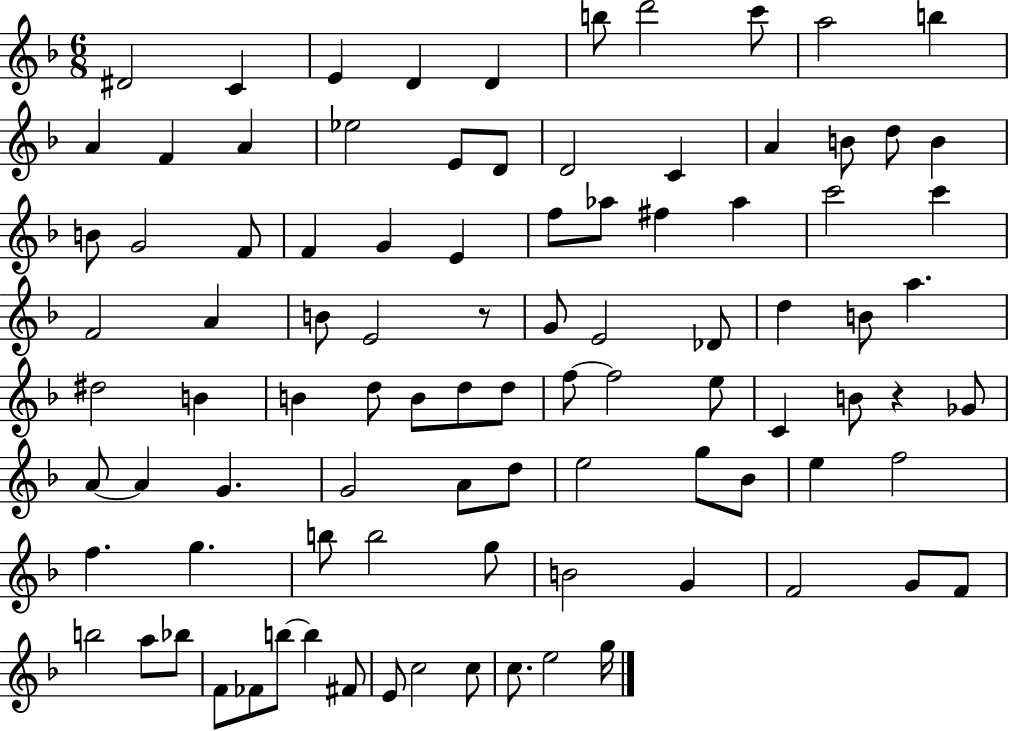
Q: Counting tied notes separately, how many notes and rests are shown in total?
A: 94